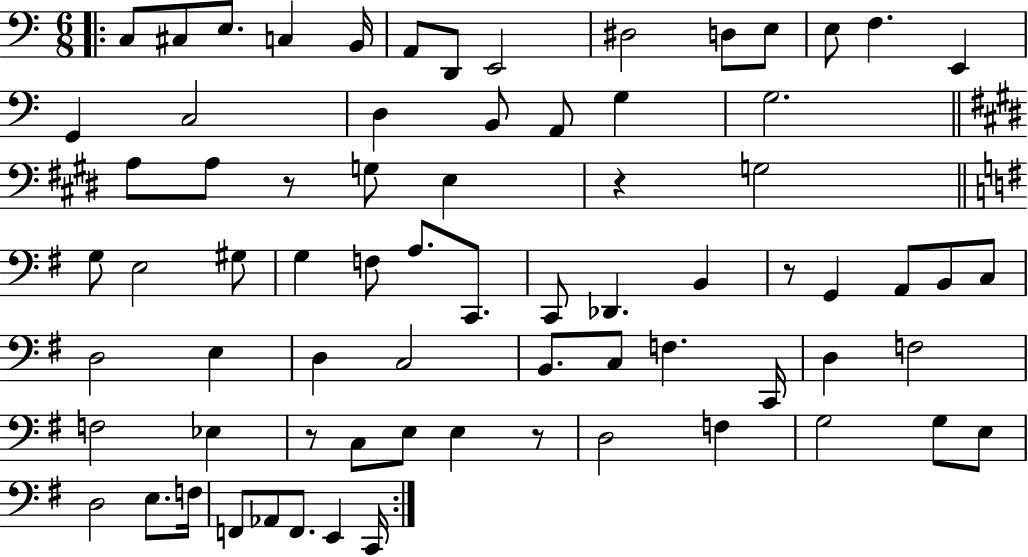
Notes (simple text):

C3/e C#3/e E3/e. C3/q B2/s A2/e D2/e E2/h D#3/h D3/e E3/e E3/e F3/q. E2/q G2/q C3/h D3/q B2/e A2/e G3/q G3/h. A3/e A3/e R/e G3/e E3/q R/q G3/h G3/e E3/h G#3/e G3/q F3/e A3/e. C2/e. C2/e Db2/q. B2/q R/e G2/q A2/e B2/e C3/e D3/h E3/q D3/q C3/h B2/e. C3/e F3/q. C2/s D3/q F3/h F3/h Eb3/q R/e C3/e E3/e E3/q R/e D3/h F3/q G3/h G3/e E3/e D3/h E3/e. F3/s F2/e Ab2/e F2/e. E2/q C2/s